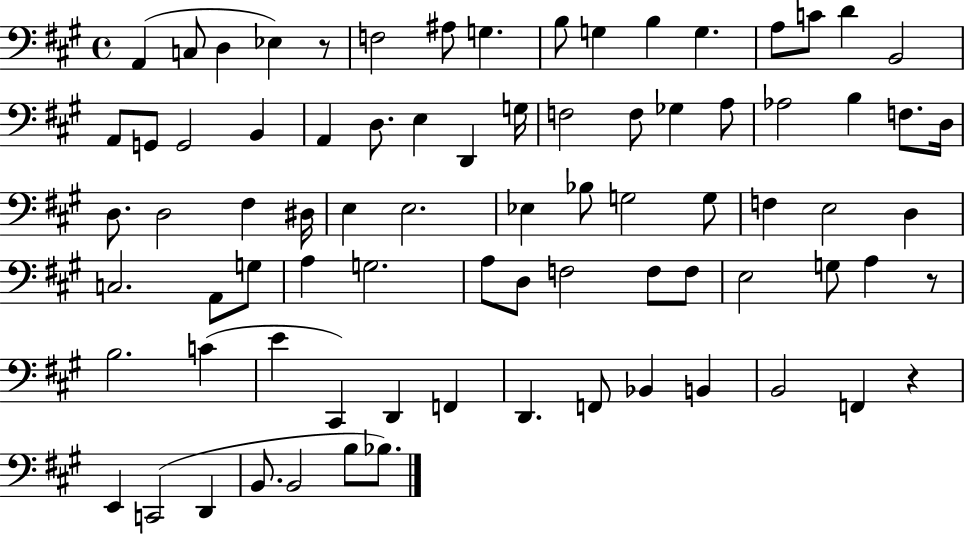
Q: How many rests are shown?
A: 3